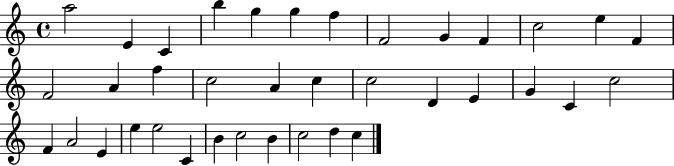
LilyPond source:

{
  \clef treble
  \time 4/4
  \defaultTimeSignature
  \key c \major
  a''2 e'4 c'4 | b''4 g''4 g''4 f''4 | f'2 g'4 f'4 | c''2 e''4 f'4 | \break f'2 a'4 f''4 | c''2 a'4 c''4 | c''2 d'4 e'4 | g'4 c'4 c''2 | \break f'4 a'2 e'4 | e''4 e''2 c'4 | b'4 c''2 b'4 | c''2 d''4 c''4 | \break \bar "|."
}